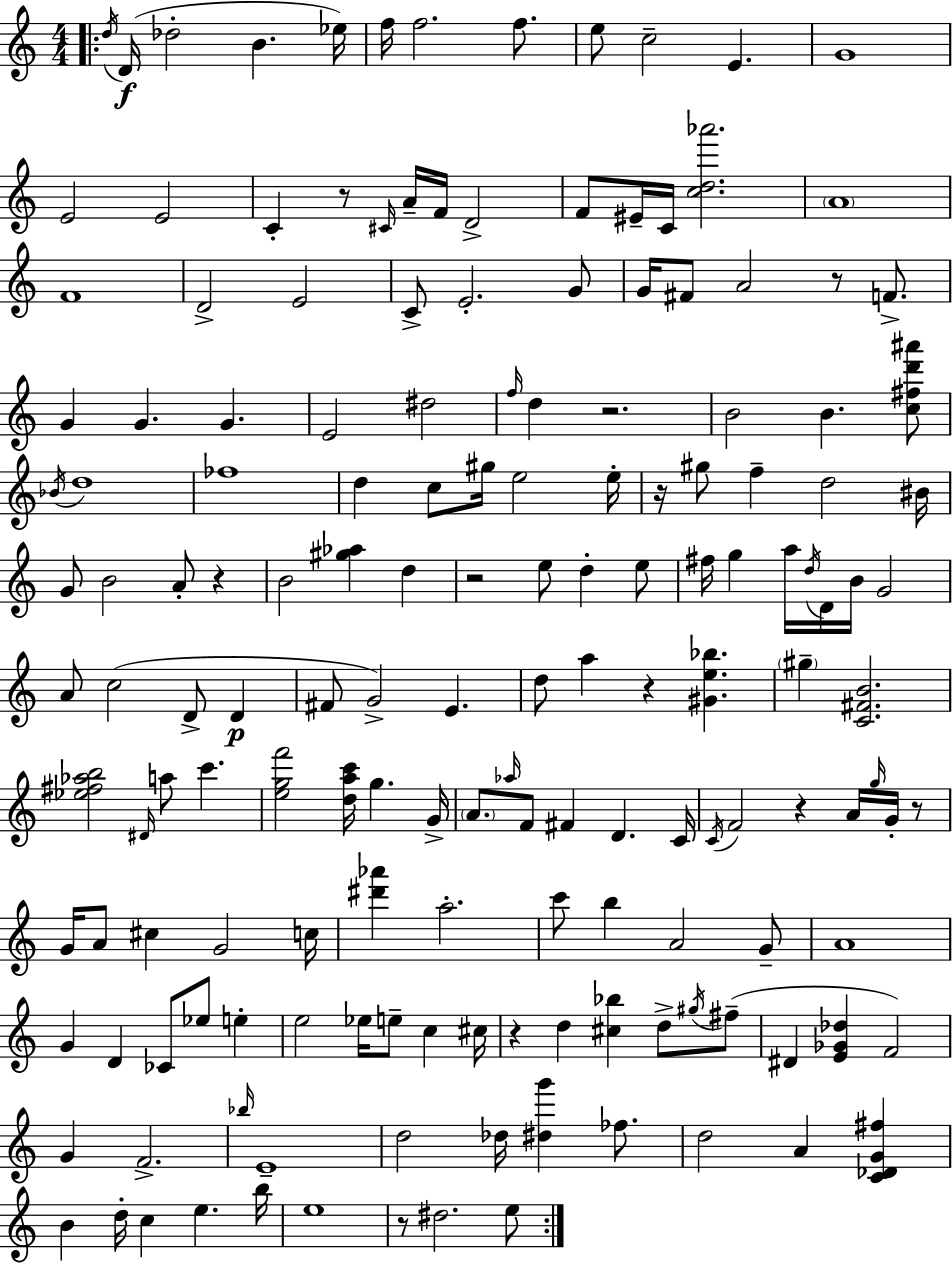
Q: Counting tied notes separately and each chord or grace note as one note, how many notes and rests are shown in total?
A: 163